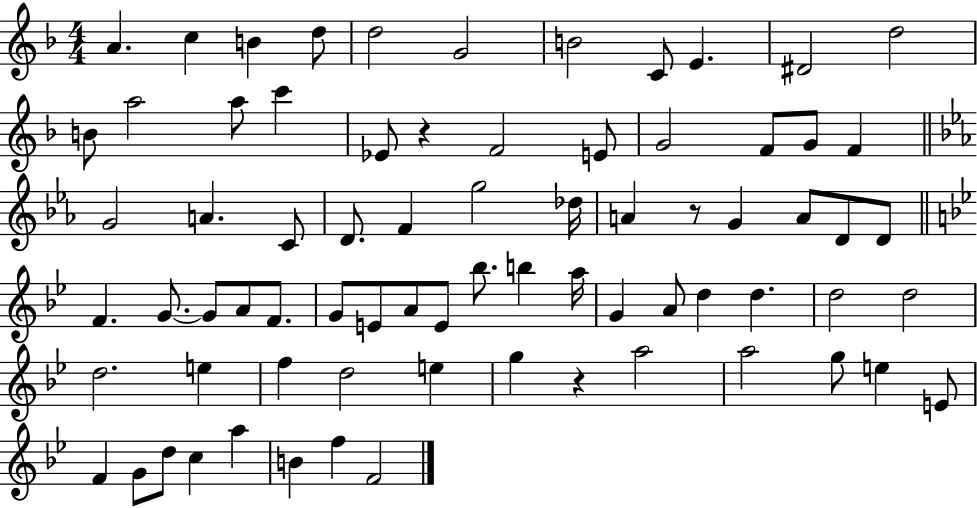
A4/q. C5/q B4/q D5/e D5/h G4/h B4/h C4/e E4/q. D#4/h D5/h B4/e A5/h A5/e C6/q Eb4/e R/q F4/h E4/e G4/h F4/e G4/e F4/q G4/h A4/q. C4/e D4/e. F4/q G5/h Db5/s A4/q R/e G4/q A4/e D4/e D4/e F4/q. G4/e. G4/e A4/e F4/e. G4/e E4/e A4/e E4/e Bb5/e. B5/q A5/s G4/q A4/e D5/q D5/q. D5/h D5/h D5/h. E5/q F5/q D5/h E5/q G5/q R/q A5/h A5/h G5/e E5/q E4/e F4/q G4/e D5/e C5/q A5/q B4/q F5/q F4/h